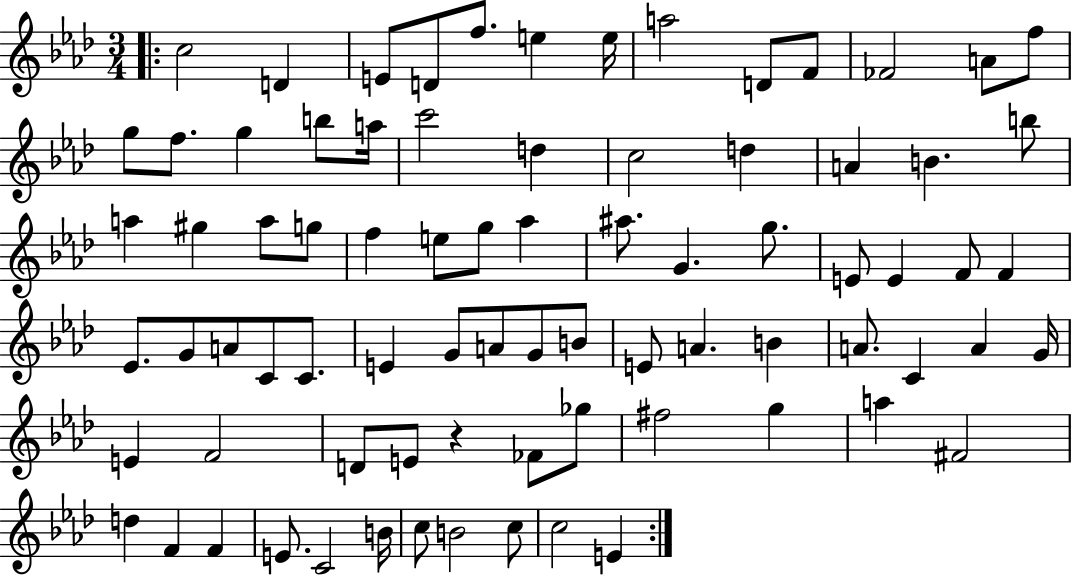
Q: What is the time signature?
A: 3/4